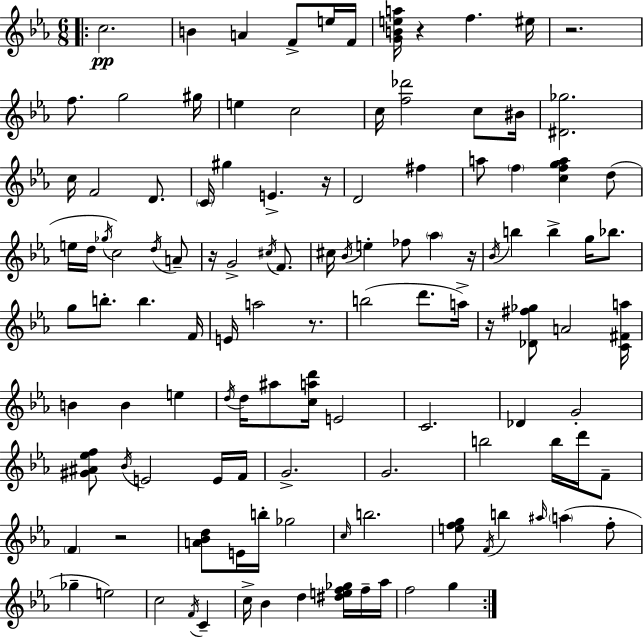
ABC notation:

X:1
T:
M:6/8
L:1/8
K:Cm
|: !pp!c6 | =B2 =A2 !accent!F =e/2 F/2 | [G=B=e=a]/2 z2 f3 ^e/2 | z6 |
f3/2 g4 ^g/2 | =e2 c4 | c/2 [f_d']4 c ^B/2 | [^D_g]6 |
c/2 F4 D3/2 | C/2 ^g2 !accent!=E3 z/2 | D4 ^f2 | =a f2 [cfg=a]2 (d |
=e/2 d/2 {/_g/2} c4) {/d/2} !tenuto!=A | z/2 !accent!G4 {/^c/2} F3/2 | ^c/2 {/B/2} .=e2 _f a2 z/2 | {/B/2} =b2 !accent!=b2 g/2 _b3/2 |
g .=b3/2 =b3 F/2 | =E/2 =a4 z3/2 | (=b4 d'3/2 !accent!=a/2) | z/2 [_D^f_g] =A4 [C^F=a]/2 |
=B2 =B2 =e2 | {/d/2} d/2 ^a [c=ad']/2 =E4 | C6 | _D2 .G4 |
[^G^Aef] {/B/2} =E4 =E/2 F/2 | !accent!G6 | G6 | =b4 =b/2 d'/2 !tenuto!F |
F2 z4 | [=ABd] =E/2 .=b/2 _g4 | {c/2} =b6 | [=efg] {/F/2} =b2 {^a/2} (=a2 .f |
!tenuto!_g2 =e4) | c4 {/F/2} !tenuto!C2 | !accent!c/2 B2 d2 [^d=ef_g]/2 !tenuto!f/2 a/2 | f4 g2 :|